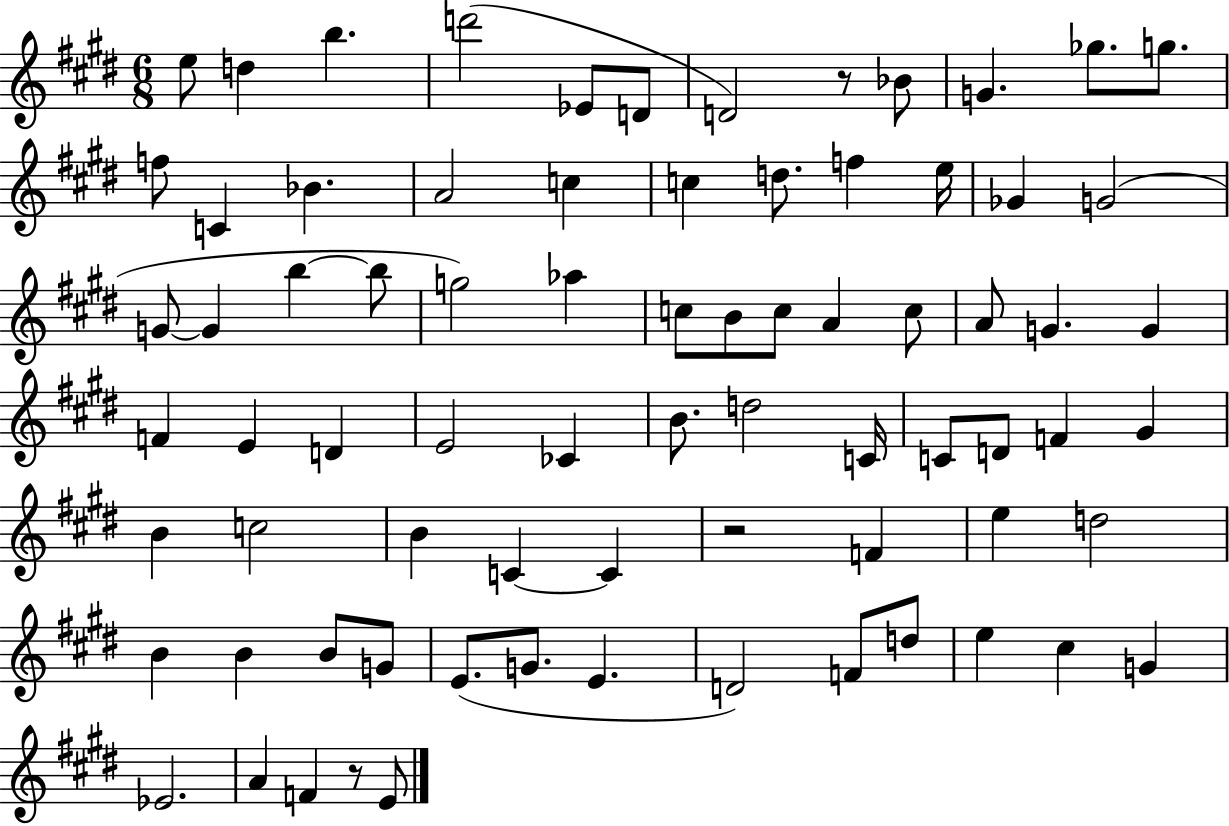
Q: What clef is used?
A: treble